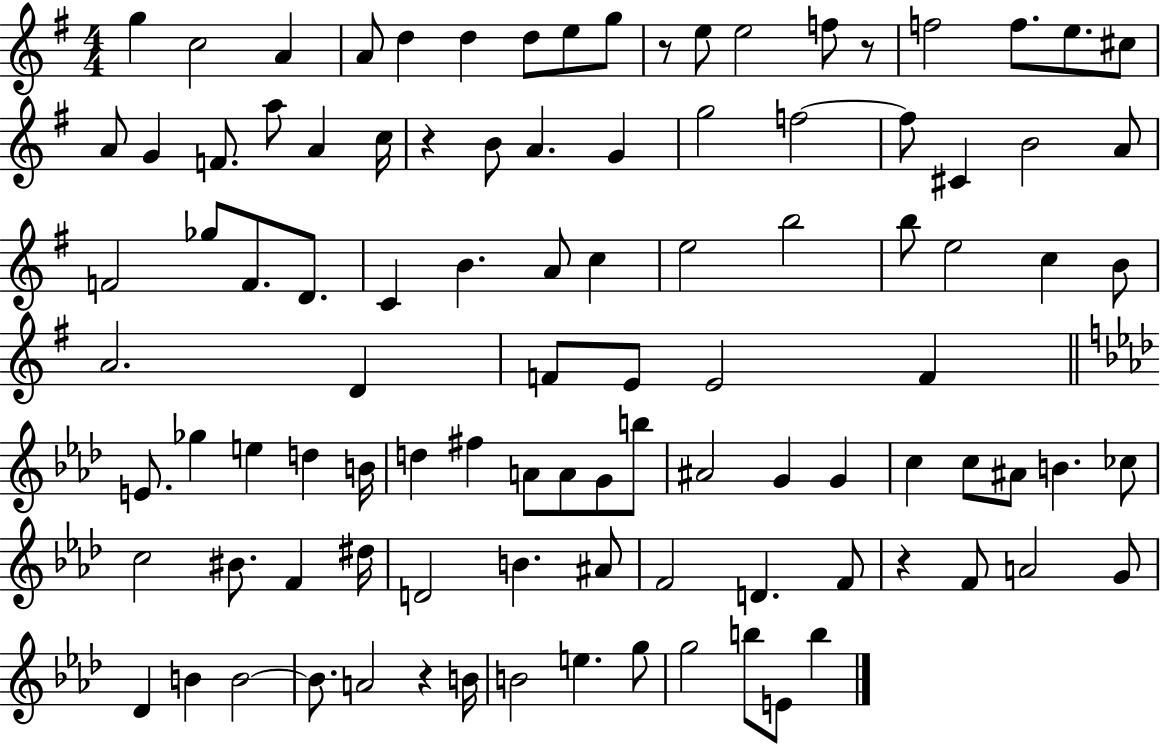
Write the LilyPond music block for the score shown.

{
  \clef treble
  \numericTimeSignature
  \time 4/4
  \key g \major
  g''4 c''2 a'4 | a'8 d''4 d''4 d''8 e''8 g''8 | r8 e''8 e''2 f''8 r8 | f''2 f''8. e''8. cis''8 | \break a'8 g'4 f'8. a''8 a'4 c''16 | r4 b'8 a'4. g'4 | g''2 f''2~ | f''8 cis'4 b'2 a'8 | \break f'2 ges''8 f'8. d'8. | c'4 b'4. a'8 c''4 | e''2 b''2 | b''8 e''2 c''4 b'8 | \break a'2. d'4 | f'8 e'8 e'2 f'4 | \bar "||" \break \key aes \major e'8. ges''4 e''4 d''4 b'16 | d''4 fis''4 a'8 a'8 g'8 b''8 | ais'2 g'4 g'4 | c''4 c''8 ais'8 b'4. ces''8 | \break c''2 bis'8. f'4 dis''16 | d'2 b'4. ais'8 | f'2 d'4. f'8 | r4 f'8 a'2 g'8 | \break des'4 b'4 b'2~ | b'8. a'2 r4 b'16 | b'2 e''4. g''8 | g''2 b''8 e'8 b''4 | \break \bar "|."
}